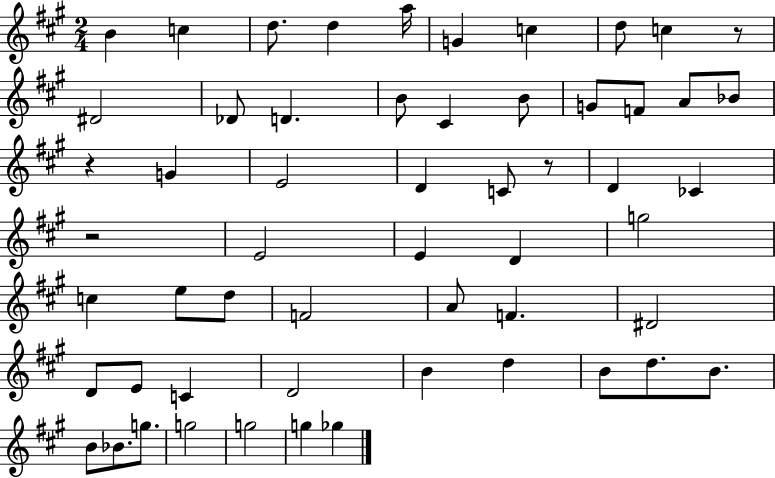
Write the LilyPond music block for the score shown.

{
  \clef treble
  \numericTimeSignature
  \time 2/4
  \key a \major
  b'4 c''4 | d''8. d''4 a''16 | g'4 c''4 | d''8 c''4 r8 | \break dis'2 | des'8 d'4. | b'8 cis'4 b'8 | g'8 f'8 a'8 bes'8 | \break r4 g'4 | e'2 | d'4 c'8 r8 | d'4 ces'4 | \break r2 | e'2 | e'4 d'4 | g''2 | \break c''4 e''8 d''8 | f'2 | a'8 f'4. | dis'2 | \break d'8 e'8 c'4 | d'2 | b'4 d''4 | b'8 d''8. b'8. | \break b'8 bes'8. g''8. | g''2 | g''2 | g''4 ges''4 | \break \bar "|."
}